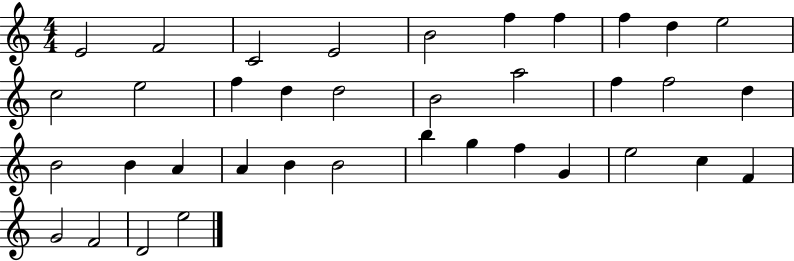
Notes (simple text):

E4/h F4/h C4/h E4/h B4/h F5/q F5/q F5/q D5/q E5/h C5/h E5/h F5/q D5/q D5/h B4/h A5/h F5/q F5/h D5/q B4/h B4/q A4/q A4/q B4/q B4/h B5/q G5/q F5/q G4/q E5/h C5/q F4/q G4/h F4/h D4/h E5/h